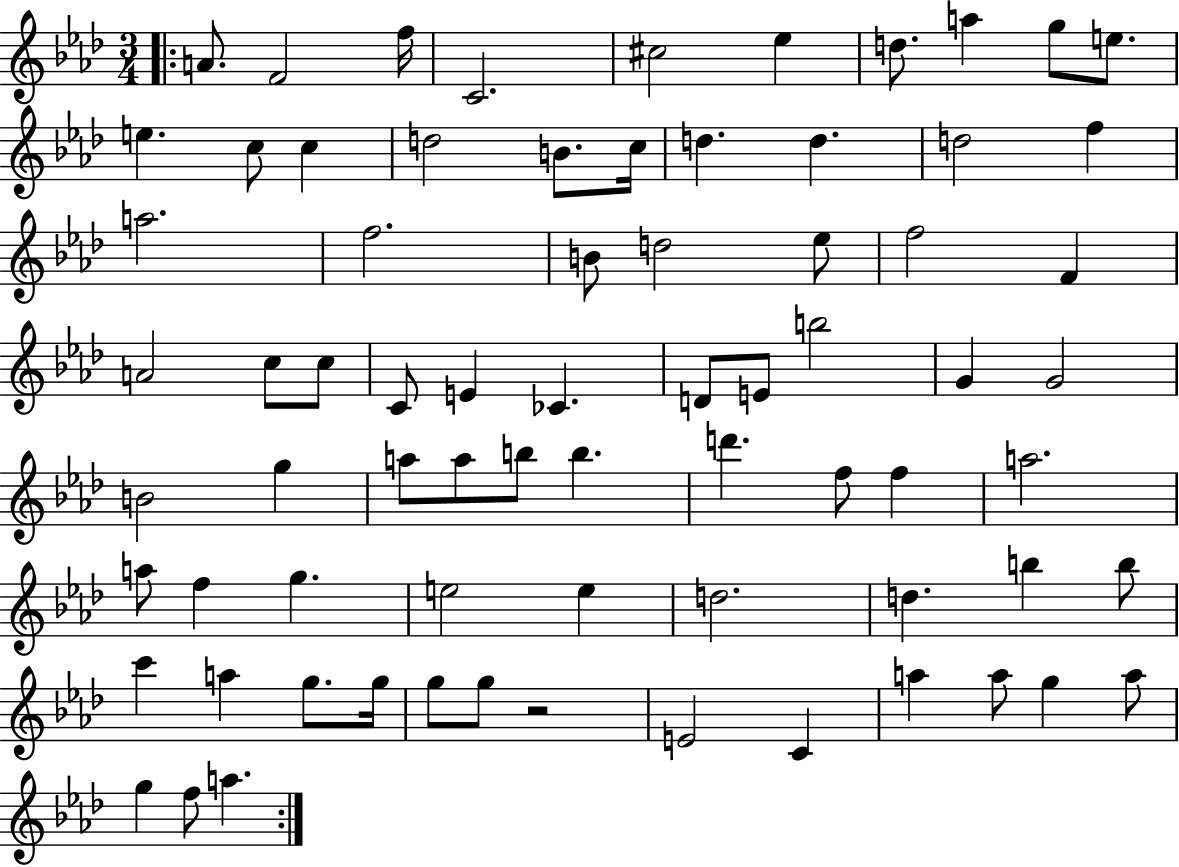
A4/e. F4/h F5/s C4/h. C#5/h Eb5/q D5/e. A5/q G5/e E5/e. E5/q. C5/e C5/q D5/h B4/e. C5/s D5/q. D5/q. D5/h F5/q A5/h. F5/h. B4/e D5/h Eb5/e F5/h F4/q A4/h C5/e C5/e C4/e E4/q Cb4/q. D4/e E4/e B5/h G4/q G4/h B4/h G5/q A5/e A5/e B5/e B5/q. D6/q. F5/e F5/q A5/h. A5/e F5/q G5/q. E5/h E5/q D5/h. D5/q. B5/q B5/e C6/q A5/q G5/e. G5/s G5/e G5/e R/h E4/h C4/q A5/q A5/e G5/q A5/e G5/q F5/e A5/q.